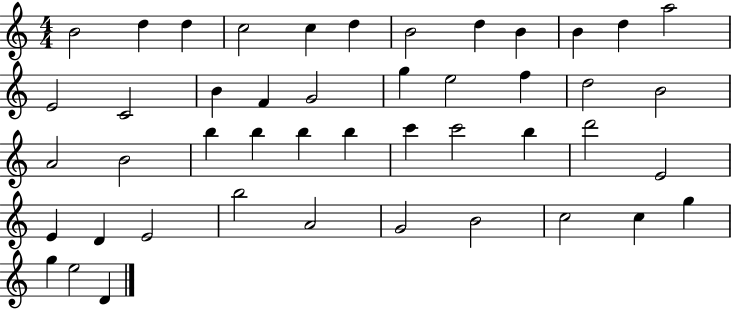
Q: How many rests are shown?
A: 0